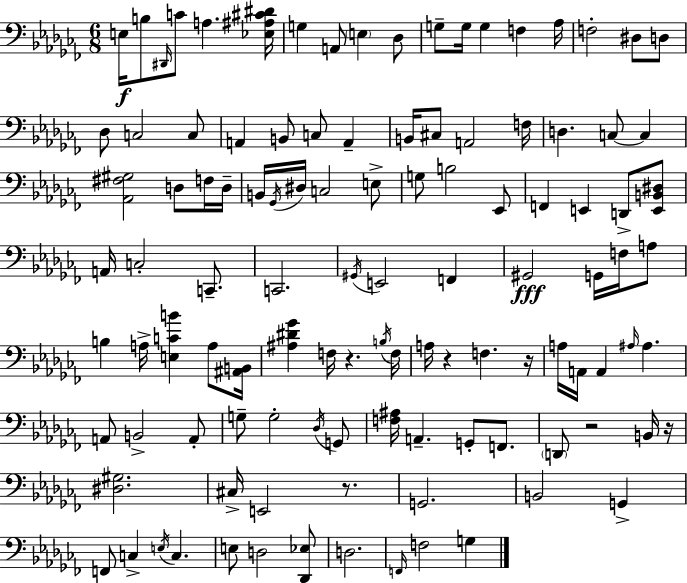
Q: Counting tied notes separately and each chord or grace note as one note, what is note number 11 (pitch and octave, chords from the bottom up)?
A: G3